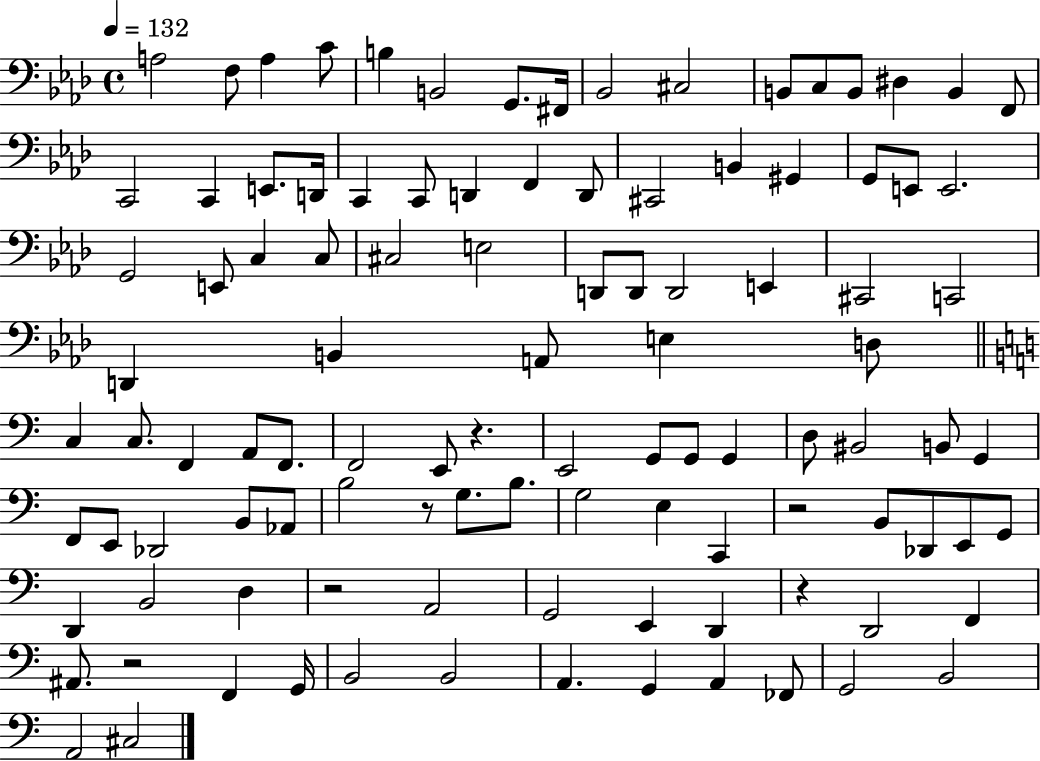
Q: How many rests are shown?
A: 6